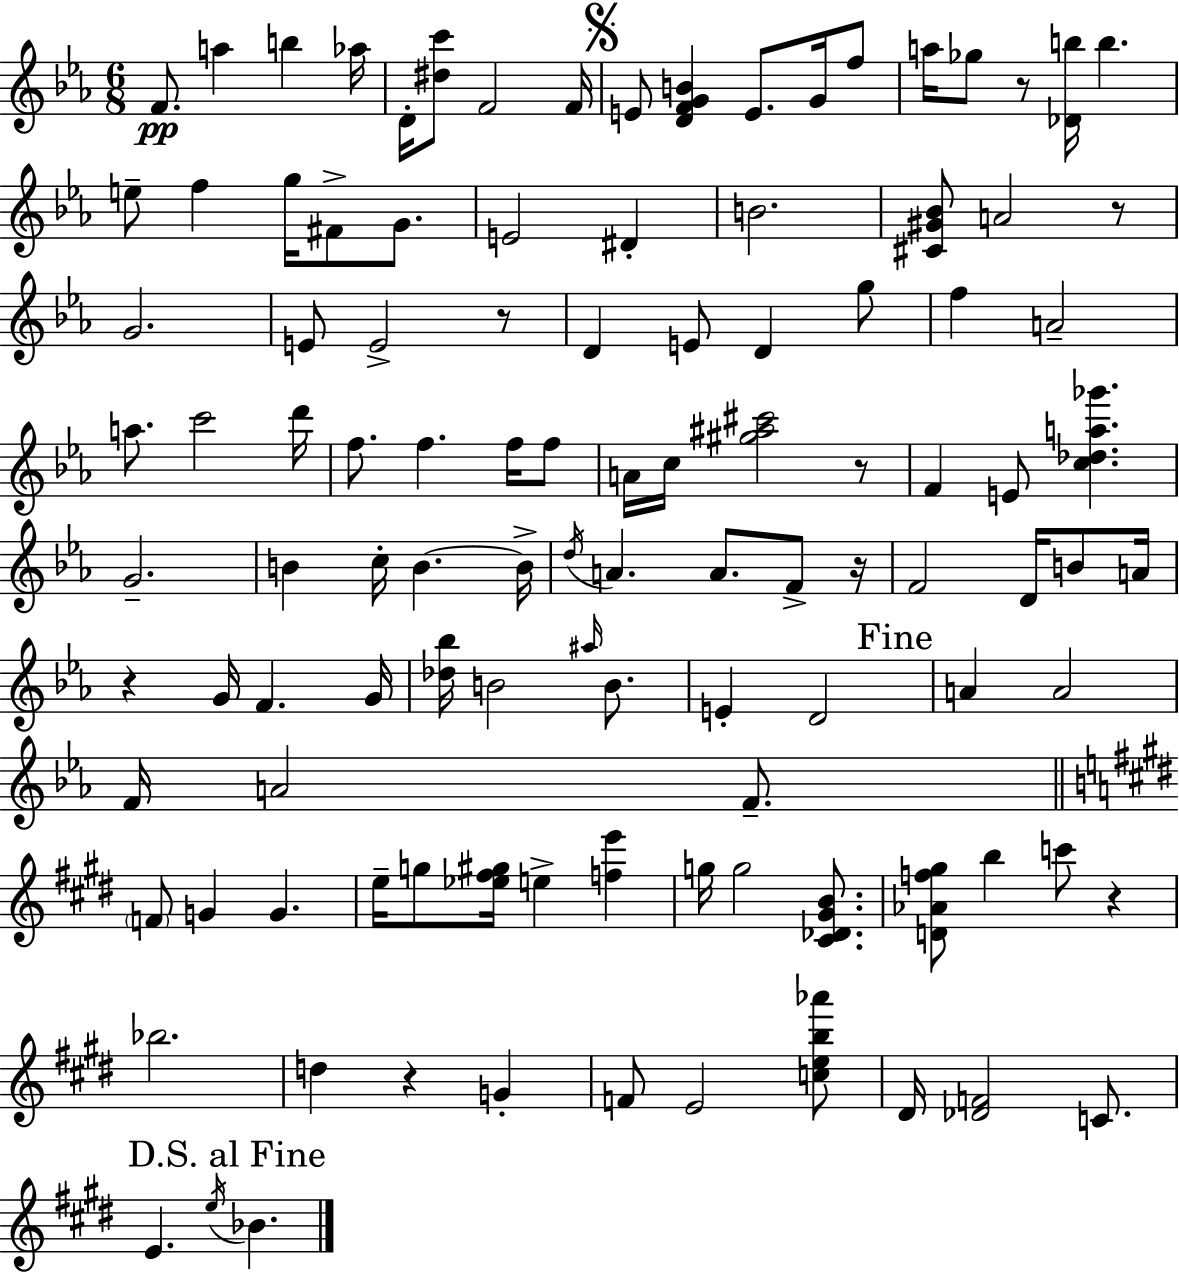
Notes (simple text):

F4/e. A5/q B5/q Ab5/s D4/s [D#5,C6]/e F4/h F4/s E4/e [D4,F4,G4,B4]/q E4/e. G4/s F5/e A5/s Gb5/e R/e [Db4,B5]/s B5/q. E5/e F5/q G5/s F#4/e G4/e. E4/h D#4/q B4/h. [C#4,G#4,Bb4]/e A4/h R/e G4/h. E4/e E4/h R/e D4/q E4/e D4/q G5/e F5/q A4/h A5/e. C6/h D6/s F5/e. F5/q. F5/s F5/e A4/s C5/s [G#5,A#5,C#6]/h R/e F4/q E4/e [C5,Db5,A5,Gb6]/q. G4/h. B4/q C5/s B4/q. B4/s {D5/s} A4/q. A4/e. F4/e R/s F4/h D4/s B4/e A4/s R/q G4/s F4/q. G4/s [Db5,Bb5]/s B4/h {A#5/s} B4/e. E4/q D4/h A4/q A4/h F4/s A4/h F4/e. F4/e G4/q G4/q. E5/s G5/e [Eb5,F#5,G#5]/s E5/q [F5,E6]/q G5/s G5/h [C#4,Db4,G#4,B4]/e. [D4,Ab4,F5,G#5]/e B5/q C6/e R/q Bb5/h. D5/q R/q G4/q F4/e E4/h [C5,E5,B5,Ab6]/e D#4/s [Db4,F4]/h C4/e. E4/q. {E5/s} Bb4/q.